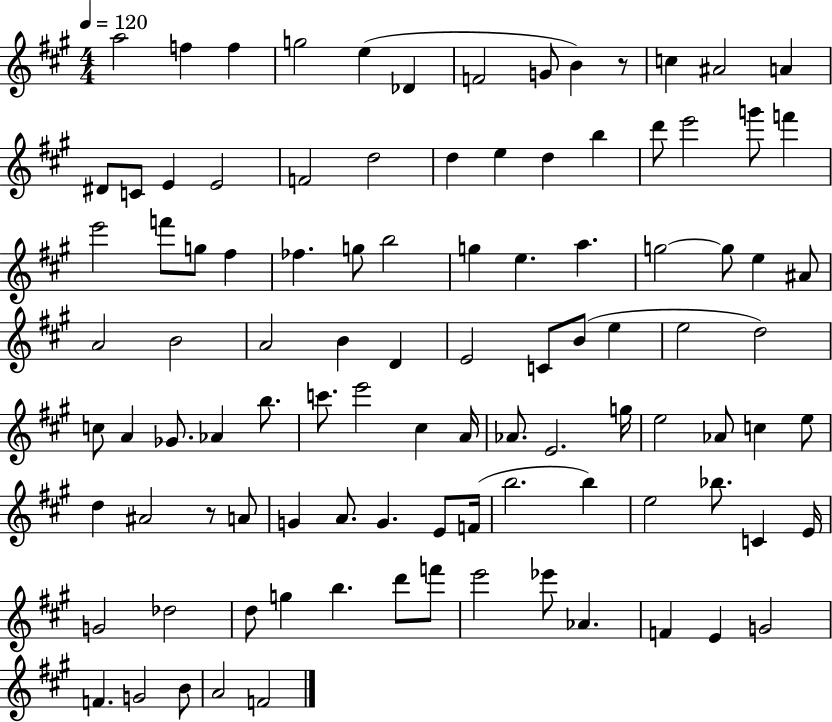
{
  \clef treble
  \numericTimeSignature
  \time 4/4
  \key a \major
  \tempo 4 = 120
  a''2 f''4 f''4 | g''2 e''4( des'4 | f'2 g'8 b'4) r8 | c''4 ais'2 a'4 | \break dis'8 c'8 e'4 e'2 | f'2 d''2 | d''4 e''4 d''4 b''4 | d'''8 e'''2 g'''8 f'''4 | \break e'''2 f'''8 g''8 fis''4 | fes''4. g''8 b''2 | g''4 e''4. a''4. | g''2~ g''8 e''4 ais'8 | \break a'2 b'2 | a'2 b'4 d'4 | e'2 c'8 b'8( e''4 | e''2 d''2) | \break c''8 a'4 ges'8. aes'4 b''8. | c'''8. e'''2 cis''4 a'16 | aes'8. e'2. g''16 | e''2 aes'8 c''4 e''8 | \break d''4 ais'2 r8 a'8 | g'4 a'8. g'4. e'8 f'16( | b''2. b''4) | e''2 bes''8. c'4 e'16 | \break g'2 des''2 | d''8 g''4 b''4. d'''8 f'''8 | e'''2 ees'''8 aes'4. | f'4 e'4 g'2 | \break f'4. g'2 b'8 | a'2 f'2 | \bar "|."
}